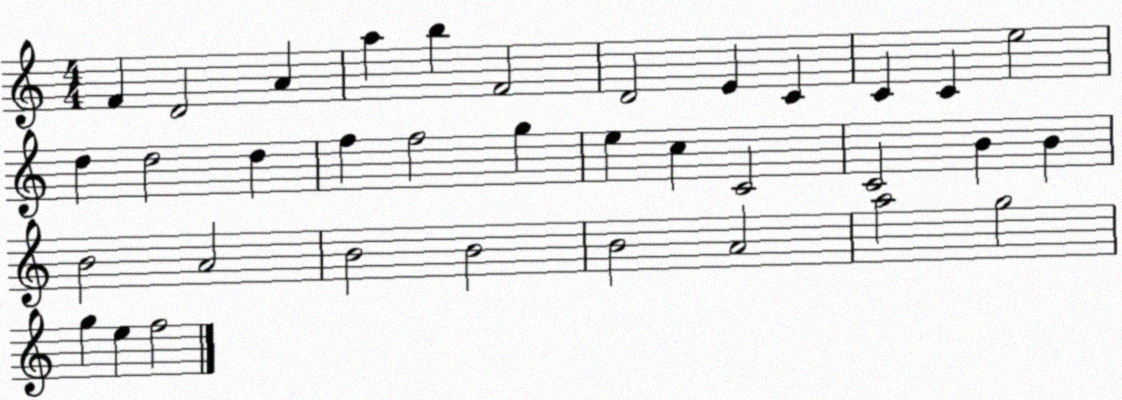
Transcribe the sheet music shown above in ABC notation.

X:1
T:
M:4/4
L:1/8
K:C
F2 D4 A2 | a2 b2 F4 | D4 E2 C2 | C2 C2 e4 |
d2 d4 d2 | f2 f4 g2 | e2 c2 C4 | C4 B2 B2 |
B4 A4 | B4 B4 | B4 A4 | a4 g4 |
g2 e2 f4 |]